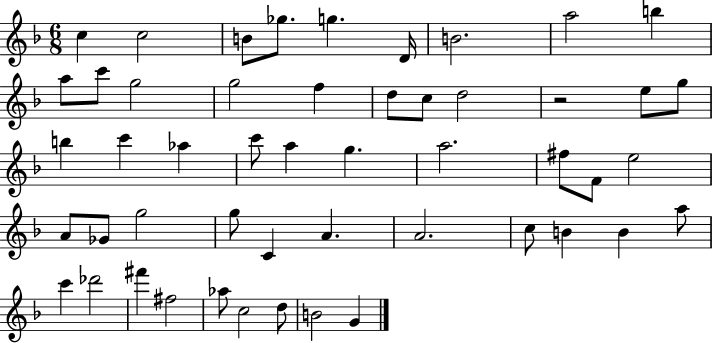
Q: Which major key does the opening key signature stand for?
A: F major